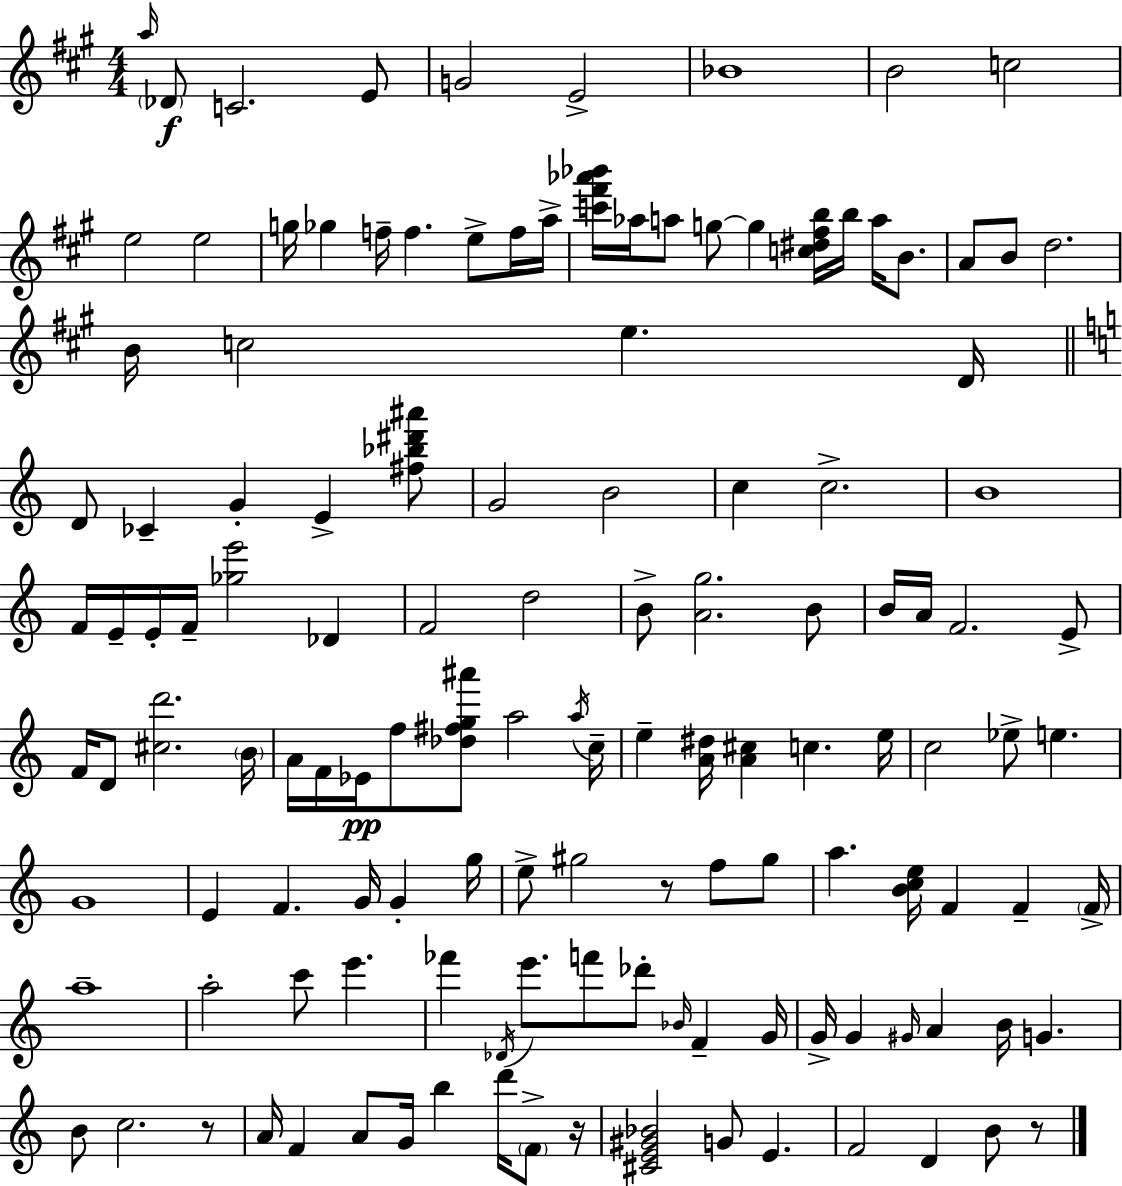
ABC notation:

X:1
T:
M:4/4
L:1/8
K:A
{a/2} !f!_D =C6 E | =G4 !accent!E4 | _B8 | B4 =c4 |
e4 e4 | =g/2 _g2 !tenuto!=f/2 =f3 !accent!e =f/2 !accent!a/2 | [=c'f'_a'_b']/2 _a/2 =a =g- =g2 [=c^df=b]/2 =b/2 =a/2 =B3/2 | A B d6 |
B/2 =c4 e3 D/2 ||
K:C
D !tenuto!_C2 .G2 !accent!E2 [^f_b^d'^a'] | G4 B4 | c2 !accent!c6 | B8 |
F/2 !tenuto!E/2 .E/2 !tenuto!F/2 [_ge']4 _D2 | F4 d4 | !accent!B [Ag]6 B | B/2 A/2 F6 !accent!E |
F/2 D [^cd']6 B/2 | A/2 F/2 !pp!_E/2 f [_d^fg^a'] =a4 {/=a/2} !tenuto!c/2 | !tenuto!e2 [A^d]/2 [A^c]2 =c3 e/2 | c4 !accent!_e =e3 |
G8 | E2 F3 G/2 .G2 g/2 | !accent!e ^g4 z f ^g | a3 [Bce]/2 F2 !tenuto!F2 !accent!F/2 |
!tenuto!a8 | .a4 c' e'3 | _f'2 {/_D/2} e'3/2 =f' ._d' {_B/2} !tenuto!=F2 G/2 | !accent!G/2 G2 {^G/2} A2 B/2 =G3 |
B c6 z | A/2 F2 A G/2 b2 d'/2 !accent!F z/2 | [^CE^G_B]4 =G E3 | F4 D2 B z |]